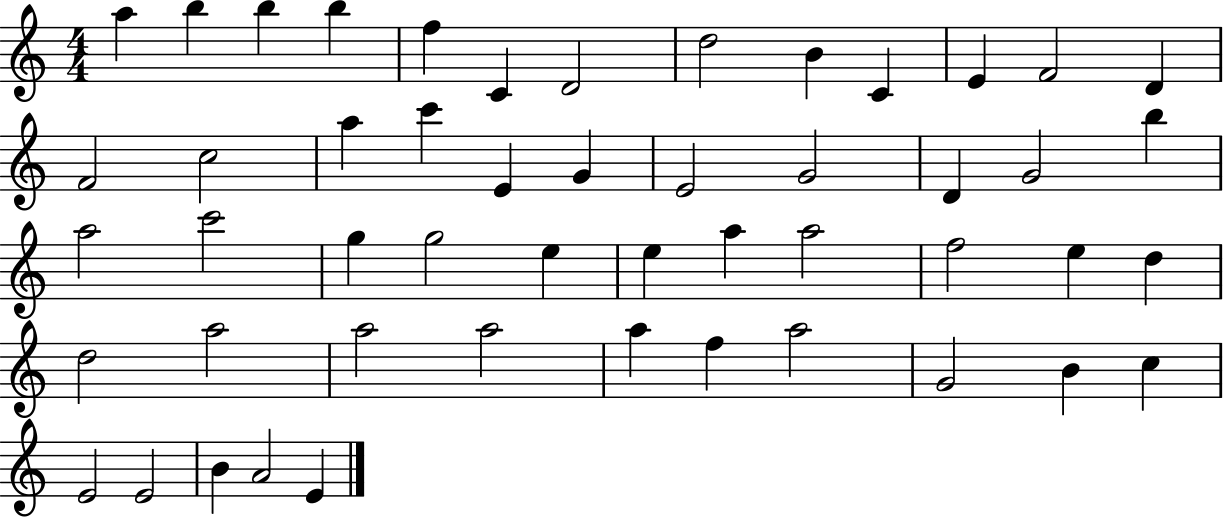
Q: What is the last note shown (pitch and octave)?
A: E4